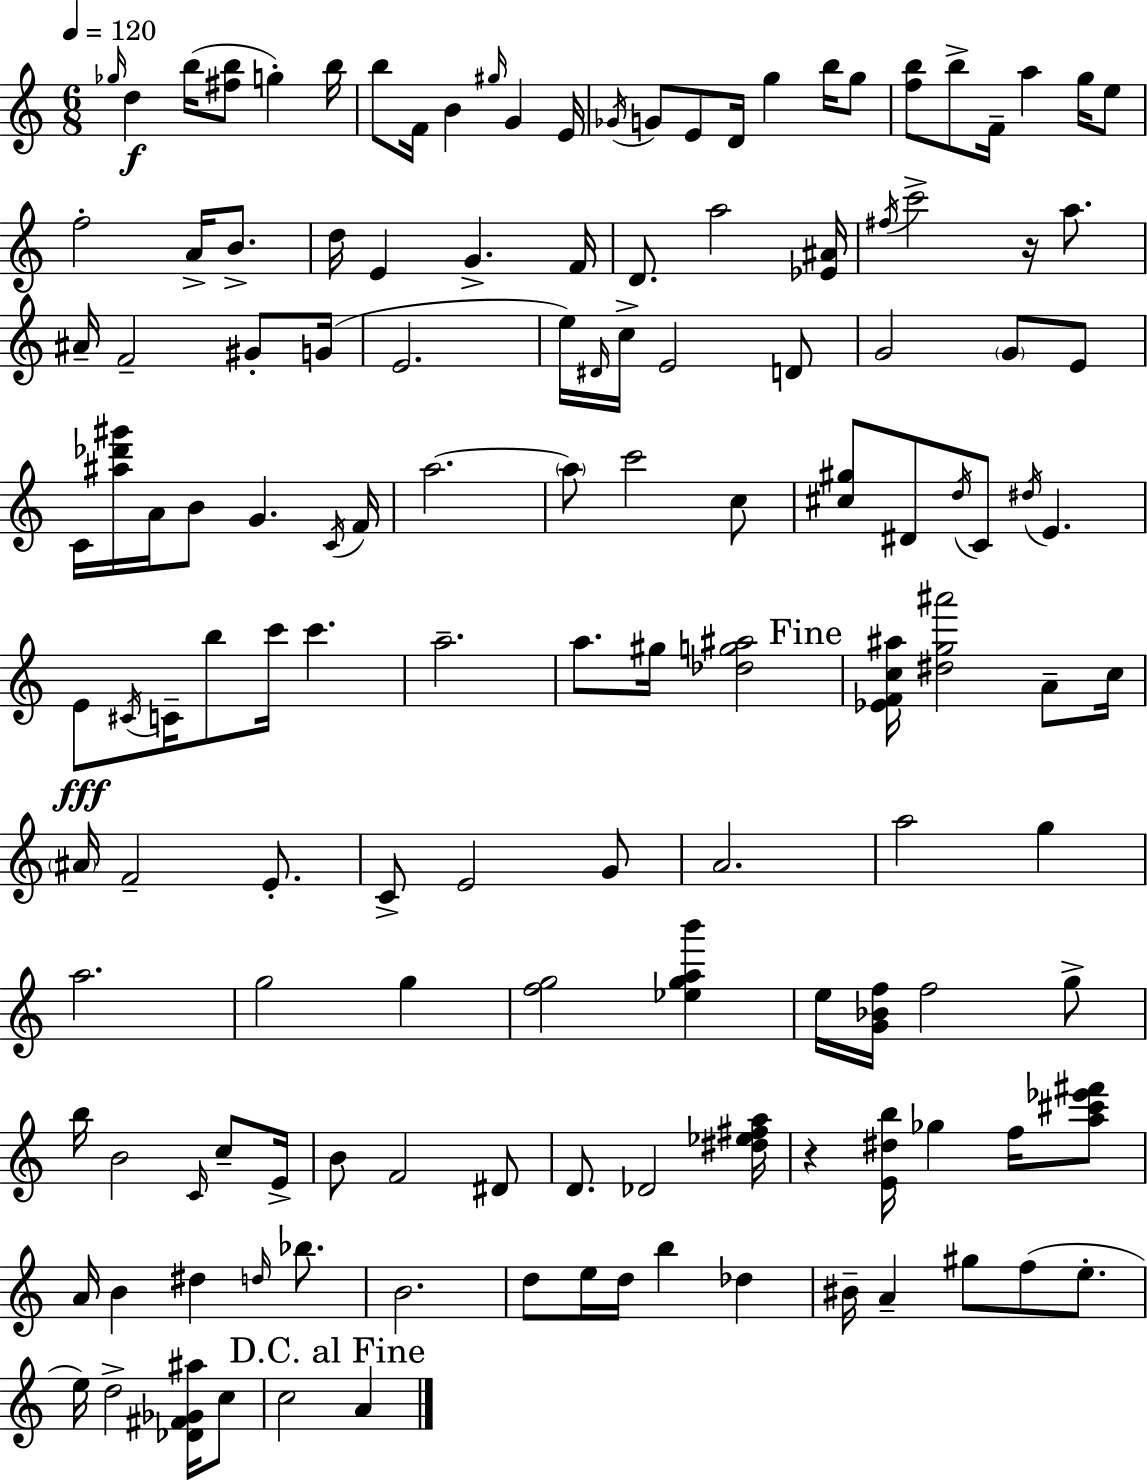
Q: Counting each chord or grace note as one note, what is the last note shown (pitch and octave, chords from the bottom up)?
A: A4